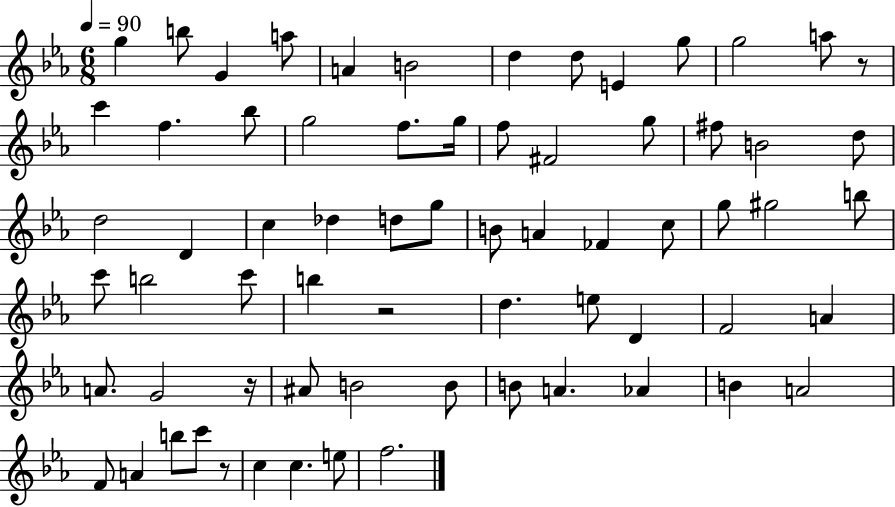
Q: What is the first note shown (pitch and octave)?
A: G5